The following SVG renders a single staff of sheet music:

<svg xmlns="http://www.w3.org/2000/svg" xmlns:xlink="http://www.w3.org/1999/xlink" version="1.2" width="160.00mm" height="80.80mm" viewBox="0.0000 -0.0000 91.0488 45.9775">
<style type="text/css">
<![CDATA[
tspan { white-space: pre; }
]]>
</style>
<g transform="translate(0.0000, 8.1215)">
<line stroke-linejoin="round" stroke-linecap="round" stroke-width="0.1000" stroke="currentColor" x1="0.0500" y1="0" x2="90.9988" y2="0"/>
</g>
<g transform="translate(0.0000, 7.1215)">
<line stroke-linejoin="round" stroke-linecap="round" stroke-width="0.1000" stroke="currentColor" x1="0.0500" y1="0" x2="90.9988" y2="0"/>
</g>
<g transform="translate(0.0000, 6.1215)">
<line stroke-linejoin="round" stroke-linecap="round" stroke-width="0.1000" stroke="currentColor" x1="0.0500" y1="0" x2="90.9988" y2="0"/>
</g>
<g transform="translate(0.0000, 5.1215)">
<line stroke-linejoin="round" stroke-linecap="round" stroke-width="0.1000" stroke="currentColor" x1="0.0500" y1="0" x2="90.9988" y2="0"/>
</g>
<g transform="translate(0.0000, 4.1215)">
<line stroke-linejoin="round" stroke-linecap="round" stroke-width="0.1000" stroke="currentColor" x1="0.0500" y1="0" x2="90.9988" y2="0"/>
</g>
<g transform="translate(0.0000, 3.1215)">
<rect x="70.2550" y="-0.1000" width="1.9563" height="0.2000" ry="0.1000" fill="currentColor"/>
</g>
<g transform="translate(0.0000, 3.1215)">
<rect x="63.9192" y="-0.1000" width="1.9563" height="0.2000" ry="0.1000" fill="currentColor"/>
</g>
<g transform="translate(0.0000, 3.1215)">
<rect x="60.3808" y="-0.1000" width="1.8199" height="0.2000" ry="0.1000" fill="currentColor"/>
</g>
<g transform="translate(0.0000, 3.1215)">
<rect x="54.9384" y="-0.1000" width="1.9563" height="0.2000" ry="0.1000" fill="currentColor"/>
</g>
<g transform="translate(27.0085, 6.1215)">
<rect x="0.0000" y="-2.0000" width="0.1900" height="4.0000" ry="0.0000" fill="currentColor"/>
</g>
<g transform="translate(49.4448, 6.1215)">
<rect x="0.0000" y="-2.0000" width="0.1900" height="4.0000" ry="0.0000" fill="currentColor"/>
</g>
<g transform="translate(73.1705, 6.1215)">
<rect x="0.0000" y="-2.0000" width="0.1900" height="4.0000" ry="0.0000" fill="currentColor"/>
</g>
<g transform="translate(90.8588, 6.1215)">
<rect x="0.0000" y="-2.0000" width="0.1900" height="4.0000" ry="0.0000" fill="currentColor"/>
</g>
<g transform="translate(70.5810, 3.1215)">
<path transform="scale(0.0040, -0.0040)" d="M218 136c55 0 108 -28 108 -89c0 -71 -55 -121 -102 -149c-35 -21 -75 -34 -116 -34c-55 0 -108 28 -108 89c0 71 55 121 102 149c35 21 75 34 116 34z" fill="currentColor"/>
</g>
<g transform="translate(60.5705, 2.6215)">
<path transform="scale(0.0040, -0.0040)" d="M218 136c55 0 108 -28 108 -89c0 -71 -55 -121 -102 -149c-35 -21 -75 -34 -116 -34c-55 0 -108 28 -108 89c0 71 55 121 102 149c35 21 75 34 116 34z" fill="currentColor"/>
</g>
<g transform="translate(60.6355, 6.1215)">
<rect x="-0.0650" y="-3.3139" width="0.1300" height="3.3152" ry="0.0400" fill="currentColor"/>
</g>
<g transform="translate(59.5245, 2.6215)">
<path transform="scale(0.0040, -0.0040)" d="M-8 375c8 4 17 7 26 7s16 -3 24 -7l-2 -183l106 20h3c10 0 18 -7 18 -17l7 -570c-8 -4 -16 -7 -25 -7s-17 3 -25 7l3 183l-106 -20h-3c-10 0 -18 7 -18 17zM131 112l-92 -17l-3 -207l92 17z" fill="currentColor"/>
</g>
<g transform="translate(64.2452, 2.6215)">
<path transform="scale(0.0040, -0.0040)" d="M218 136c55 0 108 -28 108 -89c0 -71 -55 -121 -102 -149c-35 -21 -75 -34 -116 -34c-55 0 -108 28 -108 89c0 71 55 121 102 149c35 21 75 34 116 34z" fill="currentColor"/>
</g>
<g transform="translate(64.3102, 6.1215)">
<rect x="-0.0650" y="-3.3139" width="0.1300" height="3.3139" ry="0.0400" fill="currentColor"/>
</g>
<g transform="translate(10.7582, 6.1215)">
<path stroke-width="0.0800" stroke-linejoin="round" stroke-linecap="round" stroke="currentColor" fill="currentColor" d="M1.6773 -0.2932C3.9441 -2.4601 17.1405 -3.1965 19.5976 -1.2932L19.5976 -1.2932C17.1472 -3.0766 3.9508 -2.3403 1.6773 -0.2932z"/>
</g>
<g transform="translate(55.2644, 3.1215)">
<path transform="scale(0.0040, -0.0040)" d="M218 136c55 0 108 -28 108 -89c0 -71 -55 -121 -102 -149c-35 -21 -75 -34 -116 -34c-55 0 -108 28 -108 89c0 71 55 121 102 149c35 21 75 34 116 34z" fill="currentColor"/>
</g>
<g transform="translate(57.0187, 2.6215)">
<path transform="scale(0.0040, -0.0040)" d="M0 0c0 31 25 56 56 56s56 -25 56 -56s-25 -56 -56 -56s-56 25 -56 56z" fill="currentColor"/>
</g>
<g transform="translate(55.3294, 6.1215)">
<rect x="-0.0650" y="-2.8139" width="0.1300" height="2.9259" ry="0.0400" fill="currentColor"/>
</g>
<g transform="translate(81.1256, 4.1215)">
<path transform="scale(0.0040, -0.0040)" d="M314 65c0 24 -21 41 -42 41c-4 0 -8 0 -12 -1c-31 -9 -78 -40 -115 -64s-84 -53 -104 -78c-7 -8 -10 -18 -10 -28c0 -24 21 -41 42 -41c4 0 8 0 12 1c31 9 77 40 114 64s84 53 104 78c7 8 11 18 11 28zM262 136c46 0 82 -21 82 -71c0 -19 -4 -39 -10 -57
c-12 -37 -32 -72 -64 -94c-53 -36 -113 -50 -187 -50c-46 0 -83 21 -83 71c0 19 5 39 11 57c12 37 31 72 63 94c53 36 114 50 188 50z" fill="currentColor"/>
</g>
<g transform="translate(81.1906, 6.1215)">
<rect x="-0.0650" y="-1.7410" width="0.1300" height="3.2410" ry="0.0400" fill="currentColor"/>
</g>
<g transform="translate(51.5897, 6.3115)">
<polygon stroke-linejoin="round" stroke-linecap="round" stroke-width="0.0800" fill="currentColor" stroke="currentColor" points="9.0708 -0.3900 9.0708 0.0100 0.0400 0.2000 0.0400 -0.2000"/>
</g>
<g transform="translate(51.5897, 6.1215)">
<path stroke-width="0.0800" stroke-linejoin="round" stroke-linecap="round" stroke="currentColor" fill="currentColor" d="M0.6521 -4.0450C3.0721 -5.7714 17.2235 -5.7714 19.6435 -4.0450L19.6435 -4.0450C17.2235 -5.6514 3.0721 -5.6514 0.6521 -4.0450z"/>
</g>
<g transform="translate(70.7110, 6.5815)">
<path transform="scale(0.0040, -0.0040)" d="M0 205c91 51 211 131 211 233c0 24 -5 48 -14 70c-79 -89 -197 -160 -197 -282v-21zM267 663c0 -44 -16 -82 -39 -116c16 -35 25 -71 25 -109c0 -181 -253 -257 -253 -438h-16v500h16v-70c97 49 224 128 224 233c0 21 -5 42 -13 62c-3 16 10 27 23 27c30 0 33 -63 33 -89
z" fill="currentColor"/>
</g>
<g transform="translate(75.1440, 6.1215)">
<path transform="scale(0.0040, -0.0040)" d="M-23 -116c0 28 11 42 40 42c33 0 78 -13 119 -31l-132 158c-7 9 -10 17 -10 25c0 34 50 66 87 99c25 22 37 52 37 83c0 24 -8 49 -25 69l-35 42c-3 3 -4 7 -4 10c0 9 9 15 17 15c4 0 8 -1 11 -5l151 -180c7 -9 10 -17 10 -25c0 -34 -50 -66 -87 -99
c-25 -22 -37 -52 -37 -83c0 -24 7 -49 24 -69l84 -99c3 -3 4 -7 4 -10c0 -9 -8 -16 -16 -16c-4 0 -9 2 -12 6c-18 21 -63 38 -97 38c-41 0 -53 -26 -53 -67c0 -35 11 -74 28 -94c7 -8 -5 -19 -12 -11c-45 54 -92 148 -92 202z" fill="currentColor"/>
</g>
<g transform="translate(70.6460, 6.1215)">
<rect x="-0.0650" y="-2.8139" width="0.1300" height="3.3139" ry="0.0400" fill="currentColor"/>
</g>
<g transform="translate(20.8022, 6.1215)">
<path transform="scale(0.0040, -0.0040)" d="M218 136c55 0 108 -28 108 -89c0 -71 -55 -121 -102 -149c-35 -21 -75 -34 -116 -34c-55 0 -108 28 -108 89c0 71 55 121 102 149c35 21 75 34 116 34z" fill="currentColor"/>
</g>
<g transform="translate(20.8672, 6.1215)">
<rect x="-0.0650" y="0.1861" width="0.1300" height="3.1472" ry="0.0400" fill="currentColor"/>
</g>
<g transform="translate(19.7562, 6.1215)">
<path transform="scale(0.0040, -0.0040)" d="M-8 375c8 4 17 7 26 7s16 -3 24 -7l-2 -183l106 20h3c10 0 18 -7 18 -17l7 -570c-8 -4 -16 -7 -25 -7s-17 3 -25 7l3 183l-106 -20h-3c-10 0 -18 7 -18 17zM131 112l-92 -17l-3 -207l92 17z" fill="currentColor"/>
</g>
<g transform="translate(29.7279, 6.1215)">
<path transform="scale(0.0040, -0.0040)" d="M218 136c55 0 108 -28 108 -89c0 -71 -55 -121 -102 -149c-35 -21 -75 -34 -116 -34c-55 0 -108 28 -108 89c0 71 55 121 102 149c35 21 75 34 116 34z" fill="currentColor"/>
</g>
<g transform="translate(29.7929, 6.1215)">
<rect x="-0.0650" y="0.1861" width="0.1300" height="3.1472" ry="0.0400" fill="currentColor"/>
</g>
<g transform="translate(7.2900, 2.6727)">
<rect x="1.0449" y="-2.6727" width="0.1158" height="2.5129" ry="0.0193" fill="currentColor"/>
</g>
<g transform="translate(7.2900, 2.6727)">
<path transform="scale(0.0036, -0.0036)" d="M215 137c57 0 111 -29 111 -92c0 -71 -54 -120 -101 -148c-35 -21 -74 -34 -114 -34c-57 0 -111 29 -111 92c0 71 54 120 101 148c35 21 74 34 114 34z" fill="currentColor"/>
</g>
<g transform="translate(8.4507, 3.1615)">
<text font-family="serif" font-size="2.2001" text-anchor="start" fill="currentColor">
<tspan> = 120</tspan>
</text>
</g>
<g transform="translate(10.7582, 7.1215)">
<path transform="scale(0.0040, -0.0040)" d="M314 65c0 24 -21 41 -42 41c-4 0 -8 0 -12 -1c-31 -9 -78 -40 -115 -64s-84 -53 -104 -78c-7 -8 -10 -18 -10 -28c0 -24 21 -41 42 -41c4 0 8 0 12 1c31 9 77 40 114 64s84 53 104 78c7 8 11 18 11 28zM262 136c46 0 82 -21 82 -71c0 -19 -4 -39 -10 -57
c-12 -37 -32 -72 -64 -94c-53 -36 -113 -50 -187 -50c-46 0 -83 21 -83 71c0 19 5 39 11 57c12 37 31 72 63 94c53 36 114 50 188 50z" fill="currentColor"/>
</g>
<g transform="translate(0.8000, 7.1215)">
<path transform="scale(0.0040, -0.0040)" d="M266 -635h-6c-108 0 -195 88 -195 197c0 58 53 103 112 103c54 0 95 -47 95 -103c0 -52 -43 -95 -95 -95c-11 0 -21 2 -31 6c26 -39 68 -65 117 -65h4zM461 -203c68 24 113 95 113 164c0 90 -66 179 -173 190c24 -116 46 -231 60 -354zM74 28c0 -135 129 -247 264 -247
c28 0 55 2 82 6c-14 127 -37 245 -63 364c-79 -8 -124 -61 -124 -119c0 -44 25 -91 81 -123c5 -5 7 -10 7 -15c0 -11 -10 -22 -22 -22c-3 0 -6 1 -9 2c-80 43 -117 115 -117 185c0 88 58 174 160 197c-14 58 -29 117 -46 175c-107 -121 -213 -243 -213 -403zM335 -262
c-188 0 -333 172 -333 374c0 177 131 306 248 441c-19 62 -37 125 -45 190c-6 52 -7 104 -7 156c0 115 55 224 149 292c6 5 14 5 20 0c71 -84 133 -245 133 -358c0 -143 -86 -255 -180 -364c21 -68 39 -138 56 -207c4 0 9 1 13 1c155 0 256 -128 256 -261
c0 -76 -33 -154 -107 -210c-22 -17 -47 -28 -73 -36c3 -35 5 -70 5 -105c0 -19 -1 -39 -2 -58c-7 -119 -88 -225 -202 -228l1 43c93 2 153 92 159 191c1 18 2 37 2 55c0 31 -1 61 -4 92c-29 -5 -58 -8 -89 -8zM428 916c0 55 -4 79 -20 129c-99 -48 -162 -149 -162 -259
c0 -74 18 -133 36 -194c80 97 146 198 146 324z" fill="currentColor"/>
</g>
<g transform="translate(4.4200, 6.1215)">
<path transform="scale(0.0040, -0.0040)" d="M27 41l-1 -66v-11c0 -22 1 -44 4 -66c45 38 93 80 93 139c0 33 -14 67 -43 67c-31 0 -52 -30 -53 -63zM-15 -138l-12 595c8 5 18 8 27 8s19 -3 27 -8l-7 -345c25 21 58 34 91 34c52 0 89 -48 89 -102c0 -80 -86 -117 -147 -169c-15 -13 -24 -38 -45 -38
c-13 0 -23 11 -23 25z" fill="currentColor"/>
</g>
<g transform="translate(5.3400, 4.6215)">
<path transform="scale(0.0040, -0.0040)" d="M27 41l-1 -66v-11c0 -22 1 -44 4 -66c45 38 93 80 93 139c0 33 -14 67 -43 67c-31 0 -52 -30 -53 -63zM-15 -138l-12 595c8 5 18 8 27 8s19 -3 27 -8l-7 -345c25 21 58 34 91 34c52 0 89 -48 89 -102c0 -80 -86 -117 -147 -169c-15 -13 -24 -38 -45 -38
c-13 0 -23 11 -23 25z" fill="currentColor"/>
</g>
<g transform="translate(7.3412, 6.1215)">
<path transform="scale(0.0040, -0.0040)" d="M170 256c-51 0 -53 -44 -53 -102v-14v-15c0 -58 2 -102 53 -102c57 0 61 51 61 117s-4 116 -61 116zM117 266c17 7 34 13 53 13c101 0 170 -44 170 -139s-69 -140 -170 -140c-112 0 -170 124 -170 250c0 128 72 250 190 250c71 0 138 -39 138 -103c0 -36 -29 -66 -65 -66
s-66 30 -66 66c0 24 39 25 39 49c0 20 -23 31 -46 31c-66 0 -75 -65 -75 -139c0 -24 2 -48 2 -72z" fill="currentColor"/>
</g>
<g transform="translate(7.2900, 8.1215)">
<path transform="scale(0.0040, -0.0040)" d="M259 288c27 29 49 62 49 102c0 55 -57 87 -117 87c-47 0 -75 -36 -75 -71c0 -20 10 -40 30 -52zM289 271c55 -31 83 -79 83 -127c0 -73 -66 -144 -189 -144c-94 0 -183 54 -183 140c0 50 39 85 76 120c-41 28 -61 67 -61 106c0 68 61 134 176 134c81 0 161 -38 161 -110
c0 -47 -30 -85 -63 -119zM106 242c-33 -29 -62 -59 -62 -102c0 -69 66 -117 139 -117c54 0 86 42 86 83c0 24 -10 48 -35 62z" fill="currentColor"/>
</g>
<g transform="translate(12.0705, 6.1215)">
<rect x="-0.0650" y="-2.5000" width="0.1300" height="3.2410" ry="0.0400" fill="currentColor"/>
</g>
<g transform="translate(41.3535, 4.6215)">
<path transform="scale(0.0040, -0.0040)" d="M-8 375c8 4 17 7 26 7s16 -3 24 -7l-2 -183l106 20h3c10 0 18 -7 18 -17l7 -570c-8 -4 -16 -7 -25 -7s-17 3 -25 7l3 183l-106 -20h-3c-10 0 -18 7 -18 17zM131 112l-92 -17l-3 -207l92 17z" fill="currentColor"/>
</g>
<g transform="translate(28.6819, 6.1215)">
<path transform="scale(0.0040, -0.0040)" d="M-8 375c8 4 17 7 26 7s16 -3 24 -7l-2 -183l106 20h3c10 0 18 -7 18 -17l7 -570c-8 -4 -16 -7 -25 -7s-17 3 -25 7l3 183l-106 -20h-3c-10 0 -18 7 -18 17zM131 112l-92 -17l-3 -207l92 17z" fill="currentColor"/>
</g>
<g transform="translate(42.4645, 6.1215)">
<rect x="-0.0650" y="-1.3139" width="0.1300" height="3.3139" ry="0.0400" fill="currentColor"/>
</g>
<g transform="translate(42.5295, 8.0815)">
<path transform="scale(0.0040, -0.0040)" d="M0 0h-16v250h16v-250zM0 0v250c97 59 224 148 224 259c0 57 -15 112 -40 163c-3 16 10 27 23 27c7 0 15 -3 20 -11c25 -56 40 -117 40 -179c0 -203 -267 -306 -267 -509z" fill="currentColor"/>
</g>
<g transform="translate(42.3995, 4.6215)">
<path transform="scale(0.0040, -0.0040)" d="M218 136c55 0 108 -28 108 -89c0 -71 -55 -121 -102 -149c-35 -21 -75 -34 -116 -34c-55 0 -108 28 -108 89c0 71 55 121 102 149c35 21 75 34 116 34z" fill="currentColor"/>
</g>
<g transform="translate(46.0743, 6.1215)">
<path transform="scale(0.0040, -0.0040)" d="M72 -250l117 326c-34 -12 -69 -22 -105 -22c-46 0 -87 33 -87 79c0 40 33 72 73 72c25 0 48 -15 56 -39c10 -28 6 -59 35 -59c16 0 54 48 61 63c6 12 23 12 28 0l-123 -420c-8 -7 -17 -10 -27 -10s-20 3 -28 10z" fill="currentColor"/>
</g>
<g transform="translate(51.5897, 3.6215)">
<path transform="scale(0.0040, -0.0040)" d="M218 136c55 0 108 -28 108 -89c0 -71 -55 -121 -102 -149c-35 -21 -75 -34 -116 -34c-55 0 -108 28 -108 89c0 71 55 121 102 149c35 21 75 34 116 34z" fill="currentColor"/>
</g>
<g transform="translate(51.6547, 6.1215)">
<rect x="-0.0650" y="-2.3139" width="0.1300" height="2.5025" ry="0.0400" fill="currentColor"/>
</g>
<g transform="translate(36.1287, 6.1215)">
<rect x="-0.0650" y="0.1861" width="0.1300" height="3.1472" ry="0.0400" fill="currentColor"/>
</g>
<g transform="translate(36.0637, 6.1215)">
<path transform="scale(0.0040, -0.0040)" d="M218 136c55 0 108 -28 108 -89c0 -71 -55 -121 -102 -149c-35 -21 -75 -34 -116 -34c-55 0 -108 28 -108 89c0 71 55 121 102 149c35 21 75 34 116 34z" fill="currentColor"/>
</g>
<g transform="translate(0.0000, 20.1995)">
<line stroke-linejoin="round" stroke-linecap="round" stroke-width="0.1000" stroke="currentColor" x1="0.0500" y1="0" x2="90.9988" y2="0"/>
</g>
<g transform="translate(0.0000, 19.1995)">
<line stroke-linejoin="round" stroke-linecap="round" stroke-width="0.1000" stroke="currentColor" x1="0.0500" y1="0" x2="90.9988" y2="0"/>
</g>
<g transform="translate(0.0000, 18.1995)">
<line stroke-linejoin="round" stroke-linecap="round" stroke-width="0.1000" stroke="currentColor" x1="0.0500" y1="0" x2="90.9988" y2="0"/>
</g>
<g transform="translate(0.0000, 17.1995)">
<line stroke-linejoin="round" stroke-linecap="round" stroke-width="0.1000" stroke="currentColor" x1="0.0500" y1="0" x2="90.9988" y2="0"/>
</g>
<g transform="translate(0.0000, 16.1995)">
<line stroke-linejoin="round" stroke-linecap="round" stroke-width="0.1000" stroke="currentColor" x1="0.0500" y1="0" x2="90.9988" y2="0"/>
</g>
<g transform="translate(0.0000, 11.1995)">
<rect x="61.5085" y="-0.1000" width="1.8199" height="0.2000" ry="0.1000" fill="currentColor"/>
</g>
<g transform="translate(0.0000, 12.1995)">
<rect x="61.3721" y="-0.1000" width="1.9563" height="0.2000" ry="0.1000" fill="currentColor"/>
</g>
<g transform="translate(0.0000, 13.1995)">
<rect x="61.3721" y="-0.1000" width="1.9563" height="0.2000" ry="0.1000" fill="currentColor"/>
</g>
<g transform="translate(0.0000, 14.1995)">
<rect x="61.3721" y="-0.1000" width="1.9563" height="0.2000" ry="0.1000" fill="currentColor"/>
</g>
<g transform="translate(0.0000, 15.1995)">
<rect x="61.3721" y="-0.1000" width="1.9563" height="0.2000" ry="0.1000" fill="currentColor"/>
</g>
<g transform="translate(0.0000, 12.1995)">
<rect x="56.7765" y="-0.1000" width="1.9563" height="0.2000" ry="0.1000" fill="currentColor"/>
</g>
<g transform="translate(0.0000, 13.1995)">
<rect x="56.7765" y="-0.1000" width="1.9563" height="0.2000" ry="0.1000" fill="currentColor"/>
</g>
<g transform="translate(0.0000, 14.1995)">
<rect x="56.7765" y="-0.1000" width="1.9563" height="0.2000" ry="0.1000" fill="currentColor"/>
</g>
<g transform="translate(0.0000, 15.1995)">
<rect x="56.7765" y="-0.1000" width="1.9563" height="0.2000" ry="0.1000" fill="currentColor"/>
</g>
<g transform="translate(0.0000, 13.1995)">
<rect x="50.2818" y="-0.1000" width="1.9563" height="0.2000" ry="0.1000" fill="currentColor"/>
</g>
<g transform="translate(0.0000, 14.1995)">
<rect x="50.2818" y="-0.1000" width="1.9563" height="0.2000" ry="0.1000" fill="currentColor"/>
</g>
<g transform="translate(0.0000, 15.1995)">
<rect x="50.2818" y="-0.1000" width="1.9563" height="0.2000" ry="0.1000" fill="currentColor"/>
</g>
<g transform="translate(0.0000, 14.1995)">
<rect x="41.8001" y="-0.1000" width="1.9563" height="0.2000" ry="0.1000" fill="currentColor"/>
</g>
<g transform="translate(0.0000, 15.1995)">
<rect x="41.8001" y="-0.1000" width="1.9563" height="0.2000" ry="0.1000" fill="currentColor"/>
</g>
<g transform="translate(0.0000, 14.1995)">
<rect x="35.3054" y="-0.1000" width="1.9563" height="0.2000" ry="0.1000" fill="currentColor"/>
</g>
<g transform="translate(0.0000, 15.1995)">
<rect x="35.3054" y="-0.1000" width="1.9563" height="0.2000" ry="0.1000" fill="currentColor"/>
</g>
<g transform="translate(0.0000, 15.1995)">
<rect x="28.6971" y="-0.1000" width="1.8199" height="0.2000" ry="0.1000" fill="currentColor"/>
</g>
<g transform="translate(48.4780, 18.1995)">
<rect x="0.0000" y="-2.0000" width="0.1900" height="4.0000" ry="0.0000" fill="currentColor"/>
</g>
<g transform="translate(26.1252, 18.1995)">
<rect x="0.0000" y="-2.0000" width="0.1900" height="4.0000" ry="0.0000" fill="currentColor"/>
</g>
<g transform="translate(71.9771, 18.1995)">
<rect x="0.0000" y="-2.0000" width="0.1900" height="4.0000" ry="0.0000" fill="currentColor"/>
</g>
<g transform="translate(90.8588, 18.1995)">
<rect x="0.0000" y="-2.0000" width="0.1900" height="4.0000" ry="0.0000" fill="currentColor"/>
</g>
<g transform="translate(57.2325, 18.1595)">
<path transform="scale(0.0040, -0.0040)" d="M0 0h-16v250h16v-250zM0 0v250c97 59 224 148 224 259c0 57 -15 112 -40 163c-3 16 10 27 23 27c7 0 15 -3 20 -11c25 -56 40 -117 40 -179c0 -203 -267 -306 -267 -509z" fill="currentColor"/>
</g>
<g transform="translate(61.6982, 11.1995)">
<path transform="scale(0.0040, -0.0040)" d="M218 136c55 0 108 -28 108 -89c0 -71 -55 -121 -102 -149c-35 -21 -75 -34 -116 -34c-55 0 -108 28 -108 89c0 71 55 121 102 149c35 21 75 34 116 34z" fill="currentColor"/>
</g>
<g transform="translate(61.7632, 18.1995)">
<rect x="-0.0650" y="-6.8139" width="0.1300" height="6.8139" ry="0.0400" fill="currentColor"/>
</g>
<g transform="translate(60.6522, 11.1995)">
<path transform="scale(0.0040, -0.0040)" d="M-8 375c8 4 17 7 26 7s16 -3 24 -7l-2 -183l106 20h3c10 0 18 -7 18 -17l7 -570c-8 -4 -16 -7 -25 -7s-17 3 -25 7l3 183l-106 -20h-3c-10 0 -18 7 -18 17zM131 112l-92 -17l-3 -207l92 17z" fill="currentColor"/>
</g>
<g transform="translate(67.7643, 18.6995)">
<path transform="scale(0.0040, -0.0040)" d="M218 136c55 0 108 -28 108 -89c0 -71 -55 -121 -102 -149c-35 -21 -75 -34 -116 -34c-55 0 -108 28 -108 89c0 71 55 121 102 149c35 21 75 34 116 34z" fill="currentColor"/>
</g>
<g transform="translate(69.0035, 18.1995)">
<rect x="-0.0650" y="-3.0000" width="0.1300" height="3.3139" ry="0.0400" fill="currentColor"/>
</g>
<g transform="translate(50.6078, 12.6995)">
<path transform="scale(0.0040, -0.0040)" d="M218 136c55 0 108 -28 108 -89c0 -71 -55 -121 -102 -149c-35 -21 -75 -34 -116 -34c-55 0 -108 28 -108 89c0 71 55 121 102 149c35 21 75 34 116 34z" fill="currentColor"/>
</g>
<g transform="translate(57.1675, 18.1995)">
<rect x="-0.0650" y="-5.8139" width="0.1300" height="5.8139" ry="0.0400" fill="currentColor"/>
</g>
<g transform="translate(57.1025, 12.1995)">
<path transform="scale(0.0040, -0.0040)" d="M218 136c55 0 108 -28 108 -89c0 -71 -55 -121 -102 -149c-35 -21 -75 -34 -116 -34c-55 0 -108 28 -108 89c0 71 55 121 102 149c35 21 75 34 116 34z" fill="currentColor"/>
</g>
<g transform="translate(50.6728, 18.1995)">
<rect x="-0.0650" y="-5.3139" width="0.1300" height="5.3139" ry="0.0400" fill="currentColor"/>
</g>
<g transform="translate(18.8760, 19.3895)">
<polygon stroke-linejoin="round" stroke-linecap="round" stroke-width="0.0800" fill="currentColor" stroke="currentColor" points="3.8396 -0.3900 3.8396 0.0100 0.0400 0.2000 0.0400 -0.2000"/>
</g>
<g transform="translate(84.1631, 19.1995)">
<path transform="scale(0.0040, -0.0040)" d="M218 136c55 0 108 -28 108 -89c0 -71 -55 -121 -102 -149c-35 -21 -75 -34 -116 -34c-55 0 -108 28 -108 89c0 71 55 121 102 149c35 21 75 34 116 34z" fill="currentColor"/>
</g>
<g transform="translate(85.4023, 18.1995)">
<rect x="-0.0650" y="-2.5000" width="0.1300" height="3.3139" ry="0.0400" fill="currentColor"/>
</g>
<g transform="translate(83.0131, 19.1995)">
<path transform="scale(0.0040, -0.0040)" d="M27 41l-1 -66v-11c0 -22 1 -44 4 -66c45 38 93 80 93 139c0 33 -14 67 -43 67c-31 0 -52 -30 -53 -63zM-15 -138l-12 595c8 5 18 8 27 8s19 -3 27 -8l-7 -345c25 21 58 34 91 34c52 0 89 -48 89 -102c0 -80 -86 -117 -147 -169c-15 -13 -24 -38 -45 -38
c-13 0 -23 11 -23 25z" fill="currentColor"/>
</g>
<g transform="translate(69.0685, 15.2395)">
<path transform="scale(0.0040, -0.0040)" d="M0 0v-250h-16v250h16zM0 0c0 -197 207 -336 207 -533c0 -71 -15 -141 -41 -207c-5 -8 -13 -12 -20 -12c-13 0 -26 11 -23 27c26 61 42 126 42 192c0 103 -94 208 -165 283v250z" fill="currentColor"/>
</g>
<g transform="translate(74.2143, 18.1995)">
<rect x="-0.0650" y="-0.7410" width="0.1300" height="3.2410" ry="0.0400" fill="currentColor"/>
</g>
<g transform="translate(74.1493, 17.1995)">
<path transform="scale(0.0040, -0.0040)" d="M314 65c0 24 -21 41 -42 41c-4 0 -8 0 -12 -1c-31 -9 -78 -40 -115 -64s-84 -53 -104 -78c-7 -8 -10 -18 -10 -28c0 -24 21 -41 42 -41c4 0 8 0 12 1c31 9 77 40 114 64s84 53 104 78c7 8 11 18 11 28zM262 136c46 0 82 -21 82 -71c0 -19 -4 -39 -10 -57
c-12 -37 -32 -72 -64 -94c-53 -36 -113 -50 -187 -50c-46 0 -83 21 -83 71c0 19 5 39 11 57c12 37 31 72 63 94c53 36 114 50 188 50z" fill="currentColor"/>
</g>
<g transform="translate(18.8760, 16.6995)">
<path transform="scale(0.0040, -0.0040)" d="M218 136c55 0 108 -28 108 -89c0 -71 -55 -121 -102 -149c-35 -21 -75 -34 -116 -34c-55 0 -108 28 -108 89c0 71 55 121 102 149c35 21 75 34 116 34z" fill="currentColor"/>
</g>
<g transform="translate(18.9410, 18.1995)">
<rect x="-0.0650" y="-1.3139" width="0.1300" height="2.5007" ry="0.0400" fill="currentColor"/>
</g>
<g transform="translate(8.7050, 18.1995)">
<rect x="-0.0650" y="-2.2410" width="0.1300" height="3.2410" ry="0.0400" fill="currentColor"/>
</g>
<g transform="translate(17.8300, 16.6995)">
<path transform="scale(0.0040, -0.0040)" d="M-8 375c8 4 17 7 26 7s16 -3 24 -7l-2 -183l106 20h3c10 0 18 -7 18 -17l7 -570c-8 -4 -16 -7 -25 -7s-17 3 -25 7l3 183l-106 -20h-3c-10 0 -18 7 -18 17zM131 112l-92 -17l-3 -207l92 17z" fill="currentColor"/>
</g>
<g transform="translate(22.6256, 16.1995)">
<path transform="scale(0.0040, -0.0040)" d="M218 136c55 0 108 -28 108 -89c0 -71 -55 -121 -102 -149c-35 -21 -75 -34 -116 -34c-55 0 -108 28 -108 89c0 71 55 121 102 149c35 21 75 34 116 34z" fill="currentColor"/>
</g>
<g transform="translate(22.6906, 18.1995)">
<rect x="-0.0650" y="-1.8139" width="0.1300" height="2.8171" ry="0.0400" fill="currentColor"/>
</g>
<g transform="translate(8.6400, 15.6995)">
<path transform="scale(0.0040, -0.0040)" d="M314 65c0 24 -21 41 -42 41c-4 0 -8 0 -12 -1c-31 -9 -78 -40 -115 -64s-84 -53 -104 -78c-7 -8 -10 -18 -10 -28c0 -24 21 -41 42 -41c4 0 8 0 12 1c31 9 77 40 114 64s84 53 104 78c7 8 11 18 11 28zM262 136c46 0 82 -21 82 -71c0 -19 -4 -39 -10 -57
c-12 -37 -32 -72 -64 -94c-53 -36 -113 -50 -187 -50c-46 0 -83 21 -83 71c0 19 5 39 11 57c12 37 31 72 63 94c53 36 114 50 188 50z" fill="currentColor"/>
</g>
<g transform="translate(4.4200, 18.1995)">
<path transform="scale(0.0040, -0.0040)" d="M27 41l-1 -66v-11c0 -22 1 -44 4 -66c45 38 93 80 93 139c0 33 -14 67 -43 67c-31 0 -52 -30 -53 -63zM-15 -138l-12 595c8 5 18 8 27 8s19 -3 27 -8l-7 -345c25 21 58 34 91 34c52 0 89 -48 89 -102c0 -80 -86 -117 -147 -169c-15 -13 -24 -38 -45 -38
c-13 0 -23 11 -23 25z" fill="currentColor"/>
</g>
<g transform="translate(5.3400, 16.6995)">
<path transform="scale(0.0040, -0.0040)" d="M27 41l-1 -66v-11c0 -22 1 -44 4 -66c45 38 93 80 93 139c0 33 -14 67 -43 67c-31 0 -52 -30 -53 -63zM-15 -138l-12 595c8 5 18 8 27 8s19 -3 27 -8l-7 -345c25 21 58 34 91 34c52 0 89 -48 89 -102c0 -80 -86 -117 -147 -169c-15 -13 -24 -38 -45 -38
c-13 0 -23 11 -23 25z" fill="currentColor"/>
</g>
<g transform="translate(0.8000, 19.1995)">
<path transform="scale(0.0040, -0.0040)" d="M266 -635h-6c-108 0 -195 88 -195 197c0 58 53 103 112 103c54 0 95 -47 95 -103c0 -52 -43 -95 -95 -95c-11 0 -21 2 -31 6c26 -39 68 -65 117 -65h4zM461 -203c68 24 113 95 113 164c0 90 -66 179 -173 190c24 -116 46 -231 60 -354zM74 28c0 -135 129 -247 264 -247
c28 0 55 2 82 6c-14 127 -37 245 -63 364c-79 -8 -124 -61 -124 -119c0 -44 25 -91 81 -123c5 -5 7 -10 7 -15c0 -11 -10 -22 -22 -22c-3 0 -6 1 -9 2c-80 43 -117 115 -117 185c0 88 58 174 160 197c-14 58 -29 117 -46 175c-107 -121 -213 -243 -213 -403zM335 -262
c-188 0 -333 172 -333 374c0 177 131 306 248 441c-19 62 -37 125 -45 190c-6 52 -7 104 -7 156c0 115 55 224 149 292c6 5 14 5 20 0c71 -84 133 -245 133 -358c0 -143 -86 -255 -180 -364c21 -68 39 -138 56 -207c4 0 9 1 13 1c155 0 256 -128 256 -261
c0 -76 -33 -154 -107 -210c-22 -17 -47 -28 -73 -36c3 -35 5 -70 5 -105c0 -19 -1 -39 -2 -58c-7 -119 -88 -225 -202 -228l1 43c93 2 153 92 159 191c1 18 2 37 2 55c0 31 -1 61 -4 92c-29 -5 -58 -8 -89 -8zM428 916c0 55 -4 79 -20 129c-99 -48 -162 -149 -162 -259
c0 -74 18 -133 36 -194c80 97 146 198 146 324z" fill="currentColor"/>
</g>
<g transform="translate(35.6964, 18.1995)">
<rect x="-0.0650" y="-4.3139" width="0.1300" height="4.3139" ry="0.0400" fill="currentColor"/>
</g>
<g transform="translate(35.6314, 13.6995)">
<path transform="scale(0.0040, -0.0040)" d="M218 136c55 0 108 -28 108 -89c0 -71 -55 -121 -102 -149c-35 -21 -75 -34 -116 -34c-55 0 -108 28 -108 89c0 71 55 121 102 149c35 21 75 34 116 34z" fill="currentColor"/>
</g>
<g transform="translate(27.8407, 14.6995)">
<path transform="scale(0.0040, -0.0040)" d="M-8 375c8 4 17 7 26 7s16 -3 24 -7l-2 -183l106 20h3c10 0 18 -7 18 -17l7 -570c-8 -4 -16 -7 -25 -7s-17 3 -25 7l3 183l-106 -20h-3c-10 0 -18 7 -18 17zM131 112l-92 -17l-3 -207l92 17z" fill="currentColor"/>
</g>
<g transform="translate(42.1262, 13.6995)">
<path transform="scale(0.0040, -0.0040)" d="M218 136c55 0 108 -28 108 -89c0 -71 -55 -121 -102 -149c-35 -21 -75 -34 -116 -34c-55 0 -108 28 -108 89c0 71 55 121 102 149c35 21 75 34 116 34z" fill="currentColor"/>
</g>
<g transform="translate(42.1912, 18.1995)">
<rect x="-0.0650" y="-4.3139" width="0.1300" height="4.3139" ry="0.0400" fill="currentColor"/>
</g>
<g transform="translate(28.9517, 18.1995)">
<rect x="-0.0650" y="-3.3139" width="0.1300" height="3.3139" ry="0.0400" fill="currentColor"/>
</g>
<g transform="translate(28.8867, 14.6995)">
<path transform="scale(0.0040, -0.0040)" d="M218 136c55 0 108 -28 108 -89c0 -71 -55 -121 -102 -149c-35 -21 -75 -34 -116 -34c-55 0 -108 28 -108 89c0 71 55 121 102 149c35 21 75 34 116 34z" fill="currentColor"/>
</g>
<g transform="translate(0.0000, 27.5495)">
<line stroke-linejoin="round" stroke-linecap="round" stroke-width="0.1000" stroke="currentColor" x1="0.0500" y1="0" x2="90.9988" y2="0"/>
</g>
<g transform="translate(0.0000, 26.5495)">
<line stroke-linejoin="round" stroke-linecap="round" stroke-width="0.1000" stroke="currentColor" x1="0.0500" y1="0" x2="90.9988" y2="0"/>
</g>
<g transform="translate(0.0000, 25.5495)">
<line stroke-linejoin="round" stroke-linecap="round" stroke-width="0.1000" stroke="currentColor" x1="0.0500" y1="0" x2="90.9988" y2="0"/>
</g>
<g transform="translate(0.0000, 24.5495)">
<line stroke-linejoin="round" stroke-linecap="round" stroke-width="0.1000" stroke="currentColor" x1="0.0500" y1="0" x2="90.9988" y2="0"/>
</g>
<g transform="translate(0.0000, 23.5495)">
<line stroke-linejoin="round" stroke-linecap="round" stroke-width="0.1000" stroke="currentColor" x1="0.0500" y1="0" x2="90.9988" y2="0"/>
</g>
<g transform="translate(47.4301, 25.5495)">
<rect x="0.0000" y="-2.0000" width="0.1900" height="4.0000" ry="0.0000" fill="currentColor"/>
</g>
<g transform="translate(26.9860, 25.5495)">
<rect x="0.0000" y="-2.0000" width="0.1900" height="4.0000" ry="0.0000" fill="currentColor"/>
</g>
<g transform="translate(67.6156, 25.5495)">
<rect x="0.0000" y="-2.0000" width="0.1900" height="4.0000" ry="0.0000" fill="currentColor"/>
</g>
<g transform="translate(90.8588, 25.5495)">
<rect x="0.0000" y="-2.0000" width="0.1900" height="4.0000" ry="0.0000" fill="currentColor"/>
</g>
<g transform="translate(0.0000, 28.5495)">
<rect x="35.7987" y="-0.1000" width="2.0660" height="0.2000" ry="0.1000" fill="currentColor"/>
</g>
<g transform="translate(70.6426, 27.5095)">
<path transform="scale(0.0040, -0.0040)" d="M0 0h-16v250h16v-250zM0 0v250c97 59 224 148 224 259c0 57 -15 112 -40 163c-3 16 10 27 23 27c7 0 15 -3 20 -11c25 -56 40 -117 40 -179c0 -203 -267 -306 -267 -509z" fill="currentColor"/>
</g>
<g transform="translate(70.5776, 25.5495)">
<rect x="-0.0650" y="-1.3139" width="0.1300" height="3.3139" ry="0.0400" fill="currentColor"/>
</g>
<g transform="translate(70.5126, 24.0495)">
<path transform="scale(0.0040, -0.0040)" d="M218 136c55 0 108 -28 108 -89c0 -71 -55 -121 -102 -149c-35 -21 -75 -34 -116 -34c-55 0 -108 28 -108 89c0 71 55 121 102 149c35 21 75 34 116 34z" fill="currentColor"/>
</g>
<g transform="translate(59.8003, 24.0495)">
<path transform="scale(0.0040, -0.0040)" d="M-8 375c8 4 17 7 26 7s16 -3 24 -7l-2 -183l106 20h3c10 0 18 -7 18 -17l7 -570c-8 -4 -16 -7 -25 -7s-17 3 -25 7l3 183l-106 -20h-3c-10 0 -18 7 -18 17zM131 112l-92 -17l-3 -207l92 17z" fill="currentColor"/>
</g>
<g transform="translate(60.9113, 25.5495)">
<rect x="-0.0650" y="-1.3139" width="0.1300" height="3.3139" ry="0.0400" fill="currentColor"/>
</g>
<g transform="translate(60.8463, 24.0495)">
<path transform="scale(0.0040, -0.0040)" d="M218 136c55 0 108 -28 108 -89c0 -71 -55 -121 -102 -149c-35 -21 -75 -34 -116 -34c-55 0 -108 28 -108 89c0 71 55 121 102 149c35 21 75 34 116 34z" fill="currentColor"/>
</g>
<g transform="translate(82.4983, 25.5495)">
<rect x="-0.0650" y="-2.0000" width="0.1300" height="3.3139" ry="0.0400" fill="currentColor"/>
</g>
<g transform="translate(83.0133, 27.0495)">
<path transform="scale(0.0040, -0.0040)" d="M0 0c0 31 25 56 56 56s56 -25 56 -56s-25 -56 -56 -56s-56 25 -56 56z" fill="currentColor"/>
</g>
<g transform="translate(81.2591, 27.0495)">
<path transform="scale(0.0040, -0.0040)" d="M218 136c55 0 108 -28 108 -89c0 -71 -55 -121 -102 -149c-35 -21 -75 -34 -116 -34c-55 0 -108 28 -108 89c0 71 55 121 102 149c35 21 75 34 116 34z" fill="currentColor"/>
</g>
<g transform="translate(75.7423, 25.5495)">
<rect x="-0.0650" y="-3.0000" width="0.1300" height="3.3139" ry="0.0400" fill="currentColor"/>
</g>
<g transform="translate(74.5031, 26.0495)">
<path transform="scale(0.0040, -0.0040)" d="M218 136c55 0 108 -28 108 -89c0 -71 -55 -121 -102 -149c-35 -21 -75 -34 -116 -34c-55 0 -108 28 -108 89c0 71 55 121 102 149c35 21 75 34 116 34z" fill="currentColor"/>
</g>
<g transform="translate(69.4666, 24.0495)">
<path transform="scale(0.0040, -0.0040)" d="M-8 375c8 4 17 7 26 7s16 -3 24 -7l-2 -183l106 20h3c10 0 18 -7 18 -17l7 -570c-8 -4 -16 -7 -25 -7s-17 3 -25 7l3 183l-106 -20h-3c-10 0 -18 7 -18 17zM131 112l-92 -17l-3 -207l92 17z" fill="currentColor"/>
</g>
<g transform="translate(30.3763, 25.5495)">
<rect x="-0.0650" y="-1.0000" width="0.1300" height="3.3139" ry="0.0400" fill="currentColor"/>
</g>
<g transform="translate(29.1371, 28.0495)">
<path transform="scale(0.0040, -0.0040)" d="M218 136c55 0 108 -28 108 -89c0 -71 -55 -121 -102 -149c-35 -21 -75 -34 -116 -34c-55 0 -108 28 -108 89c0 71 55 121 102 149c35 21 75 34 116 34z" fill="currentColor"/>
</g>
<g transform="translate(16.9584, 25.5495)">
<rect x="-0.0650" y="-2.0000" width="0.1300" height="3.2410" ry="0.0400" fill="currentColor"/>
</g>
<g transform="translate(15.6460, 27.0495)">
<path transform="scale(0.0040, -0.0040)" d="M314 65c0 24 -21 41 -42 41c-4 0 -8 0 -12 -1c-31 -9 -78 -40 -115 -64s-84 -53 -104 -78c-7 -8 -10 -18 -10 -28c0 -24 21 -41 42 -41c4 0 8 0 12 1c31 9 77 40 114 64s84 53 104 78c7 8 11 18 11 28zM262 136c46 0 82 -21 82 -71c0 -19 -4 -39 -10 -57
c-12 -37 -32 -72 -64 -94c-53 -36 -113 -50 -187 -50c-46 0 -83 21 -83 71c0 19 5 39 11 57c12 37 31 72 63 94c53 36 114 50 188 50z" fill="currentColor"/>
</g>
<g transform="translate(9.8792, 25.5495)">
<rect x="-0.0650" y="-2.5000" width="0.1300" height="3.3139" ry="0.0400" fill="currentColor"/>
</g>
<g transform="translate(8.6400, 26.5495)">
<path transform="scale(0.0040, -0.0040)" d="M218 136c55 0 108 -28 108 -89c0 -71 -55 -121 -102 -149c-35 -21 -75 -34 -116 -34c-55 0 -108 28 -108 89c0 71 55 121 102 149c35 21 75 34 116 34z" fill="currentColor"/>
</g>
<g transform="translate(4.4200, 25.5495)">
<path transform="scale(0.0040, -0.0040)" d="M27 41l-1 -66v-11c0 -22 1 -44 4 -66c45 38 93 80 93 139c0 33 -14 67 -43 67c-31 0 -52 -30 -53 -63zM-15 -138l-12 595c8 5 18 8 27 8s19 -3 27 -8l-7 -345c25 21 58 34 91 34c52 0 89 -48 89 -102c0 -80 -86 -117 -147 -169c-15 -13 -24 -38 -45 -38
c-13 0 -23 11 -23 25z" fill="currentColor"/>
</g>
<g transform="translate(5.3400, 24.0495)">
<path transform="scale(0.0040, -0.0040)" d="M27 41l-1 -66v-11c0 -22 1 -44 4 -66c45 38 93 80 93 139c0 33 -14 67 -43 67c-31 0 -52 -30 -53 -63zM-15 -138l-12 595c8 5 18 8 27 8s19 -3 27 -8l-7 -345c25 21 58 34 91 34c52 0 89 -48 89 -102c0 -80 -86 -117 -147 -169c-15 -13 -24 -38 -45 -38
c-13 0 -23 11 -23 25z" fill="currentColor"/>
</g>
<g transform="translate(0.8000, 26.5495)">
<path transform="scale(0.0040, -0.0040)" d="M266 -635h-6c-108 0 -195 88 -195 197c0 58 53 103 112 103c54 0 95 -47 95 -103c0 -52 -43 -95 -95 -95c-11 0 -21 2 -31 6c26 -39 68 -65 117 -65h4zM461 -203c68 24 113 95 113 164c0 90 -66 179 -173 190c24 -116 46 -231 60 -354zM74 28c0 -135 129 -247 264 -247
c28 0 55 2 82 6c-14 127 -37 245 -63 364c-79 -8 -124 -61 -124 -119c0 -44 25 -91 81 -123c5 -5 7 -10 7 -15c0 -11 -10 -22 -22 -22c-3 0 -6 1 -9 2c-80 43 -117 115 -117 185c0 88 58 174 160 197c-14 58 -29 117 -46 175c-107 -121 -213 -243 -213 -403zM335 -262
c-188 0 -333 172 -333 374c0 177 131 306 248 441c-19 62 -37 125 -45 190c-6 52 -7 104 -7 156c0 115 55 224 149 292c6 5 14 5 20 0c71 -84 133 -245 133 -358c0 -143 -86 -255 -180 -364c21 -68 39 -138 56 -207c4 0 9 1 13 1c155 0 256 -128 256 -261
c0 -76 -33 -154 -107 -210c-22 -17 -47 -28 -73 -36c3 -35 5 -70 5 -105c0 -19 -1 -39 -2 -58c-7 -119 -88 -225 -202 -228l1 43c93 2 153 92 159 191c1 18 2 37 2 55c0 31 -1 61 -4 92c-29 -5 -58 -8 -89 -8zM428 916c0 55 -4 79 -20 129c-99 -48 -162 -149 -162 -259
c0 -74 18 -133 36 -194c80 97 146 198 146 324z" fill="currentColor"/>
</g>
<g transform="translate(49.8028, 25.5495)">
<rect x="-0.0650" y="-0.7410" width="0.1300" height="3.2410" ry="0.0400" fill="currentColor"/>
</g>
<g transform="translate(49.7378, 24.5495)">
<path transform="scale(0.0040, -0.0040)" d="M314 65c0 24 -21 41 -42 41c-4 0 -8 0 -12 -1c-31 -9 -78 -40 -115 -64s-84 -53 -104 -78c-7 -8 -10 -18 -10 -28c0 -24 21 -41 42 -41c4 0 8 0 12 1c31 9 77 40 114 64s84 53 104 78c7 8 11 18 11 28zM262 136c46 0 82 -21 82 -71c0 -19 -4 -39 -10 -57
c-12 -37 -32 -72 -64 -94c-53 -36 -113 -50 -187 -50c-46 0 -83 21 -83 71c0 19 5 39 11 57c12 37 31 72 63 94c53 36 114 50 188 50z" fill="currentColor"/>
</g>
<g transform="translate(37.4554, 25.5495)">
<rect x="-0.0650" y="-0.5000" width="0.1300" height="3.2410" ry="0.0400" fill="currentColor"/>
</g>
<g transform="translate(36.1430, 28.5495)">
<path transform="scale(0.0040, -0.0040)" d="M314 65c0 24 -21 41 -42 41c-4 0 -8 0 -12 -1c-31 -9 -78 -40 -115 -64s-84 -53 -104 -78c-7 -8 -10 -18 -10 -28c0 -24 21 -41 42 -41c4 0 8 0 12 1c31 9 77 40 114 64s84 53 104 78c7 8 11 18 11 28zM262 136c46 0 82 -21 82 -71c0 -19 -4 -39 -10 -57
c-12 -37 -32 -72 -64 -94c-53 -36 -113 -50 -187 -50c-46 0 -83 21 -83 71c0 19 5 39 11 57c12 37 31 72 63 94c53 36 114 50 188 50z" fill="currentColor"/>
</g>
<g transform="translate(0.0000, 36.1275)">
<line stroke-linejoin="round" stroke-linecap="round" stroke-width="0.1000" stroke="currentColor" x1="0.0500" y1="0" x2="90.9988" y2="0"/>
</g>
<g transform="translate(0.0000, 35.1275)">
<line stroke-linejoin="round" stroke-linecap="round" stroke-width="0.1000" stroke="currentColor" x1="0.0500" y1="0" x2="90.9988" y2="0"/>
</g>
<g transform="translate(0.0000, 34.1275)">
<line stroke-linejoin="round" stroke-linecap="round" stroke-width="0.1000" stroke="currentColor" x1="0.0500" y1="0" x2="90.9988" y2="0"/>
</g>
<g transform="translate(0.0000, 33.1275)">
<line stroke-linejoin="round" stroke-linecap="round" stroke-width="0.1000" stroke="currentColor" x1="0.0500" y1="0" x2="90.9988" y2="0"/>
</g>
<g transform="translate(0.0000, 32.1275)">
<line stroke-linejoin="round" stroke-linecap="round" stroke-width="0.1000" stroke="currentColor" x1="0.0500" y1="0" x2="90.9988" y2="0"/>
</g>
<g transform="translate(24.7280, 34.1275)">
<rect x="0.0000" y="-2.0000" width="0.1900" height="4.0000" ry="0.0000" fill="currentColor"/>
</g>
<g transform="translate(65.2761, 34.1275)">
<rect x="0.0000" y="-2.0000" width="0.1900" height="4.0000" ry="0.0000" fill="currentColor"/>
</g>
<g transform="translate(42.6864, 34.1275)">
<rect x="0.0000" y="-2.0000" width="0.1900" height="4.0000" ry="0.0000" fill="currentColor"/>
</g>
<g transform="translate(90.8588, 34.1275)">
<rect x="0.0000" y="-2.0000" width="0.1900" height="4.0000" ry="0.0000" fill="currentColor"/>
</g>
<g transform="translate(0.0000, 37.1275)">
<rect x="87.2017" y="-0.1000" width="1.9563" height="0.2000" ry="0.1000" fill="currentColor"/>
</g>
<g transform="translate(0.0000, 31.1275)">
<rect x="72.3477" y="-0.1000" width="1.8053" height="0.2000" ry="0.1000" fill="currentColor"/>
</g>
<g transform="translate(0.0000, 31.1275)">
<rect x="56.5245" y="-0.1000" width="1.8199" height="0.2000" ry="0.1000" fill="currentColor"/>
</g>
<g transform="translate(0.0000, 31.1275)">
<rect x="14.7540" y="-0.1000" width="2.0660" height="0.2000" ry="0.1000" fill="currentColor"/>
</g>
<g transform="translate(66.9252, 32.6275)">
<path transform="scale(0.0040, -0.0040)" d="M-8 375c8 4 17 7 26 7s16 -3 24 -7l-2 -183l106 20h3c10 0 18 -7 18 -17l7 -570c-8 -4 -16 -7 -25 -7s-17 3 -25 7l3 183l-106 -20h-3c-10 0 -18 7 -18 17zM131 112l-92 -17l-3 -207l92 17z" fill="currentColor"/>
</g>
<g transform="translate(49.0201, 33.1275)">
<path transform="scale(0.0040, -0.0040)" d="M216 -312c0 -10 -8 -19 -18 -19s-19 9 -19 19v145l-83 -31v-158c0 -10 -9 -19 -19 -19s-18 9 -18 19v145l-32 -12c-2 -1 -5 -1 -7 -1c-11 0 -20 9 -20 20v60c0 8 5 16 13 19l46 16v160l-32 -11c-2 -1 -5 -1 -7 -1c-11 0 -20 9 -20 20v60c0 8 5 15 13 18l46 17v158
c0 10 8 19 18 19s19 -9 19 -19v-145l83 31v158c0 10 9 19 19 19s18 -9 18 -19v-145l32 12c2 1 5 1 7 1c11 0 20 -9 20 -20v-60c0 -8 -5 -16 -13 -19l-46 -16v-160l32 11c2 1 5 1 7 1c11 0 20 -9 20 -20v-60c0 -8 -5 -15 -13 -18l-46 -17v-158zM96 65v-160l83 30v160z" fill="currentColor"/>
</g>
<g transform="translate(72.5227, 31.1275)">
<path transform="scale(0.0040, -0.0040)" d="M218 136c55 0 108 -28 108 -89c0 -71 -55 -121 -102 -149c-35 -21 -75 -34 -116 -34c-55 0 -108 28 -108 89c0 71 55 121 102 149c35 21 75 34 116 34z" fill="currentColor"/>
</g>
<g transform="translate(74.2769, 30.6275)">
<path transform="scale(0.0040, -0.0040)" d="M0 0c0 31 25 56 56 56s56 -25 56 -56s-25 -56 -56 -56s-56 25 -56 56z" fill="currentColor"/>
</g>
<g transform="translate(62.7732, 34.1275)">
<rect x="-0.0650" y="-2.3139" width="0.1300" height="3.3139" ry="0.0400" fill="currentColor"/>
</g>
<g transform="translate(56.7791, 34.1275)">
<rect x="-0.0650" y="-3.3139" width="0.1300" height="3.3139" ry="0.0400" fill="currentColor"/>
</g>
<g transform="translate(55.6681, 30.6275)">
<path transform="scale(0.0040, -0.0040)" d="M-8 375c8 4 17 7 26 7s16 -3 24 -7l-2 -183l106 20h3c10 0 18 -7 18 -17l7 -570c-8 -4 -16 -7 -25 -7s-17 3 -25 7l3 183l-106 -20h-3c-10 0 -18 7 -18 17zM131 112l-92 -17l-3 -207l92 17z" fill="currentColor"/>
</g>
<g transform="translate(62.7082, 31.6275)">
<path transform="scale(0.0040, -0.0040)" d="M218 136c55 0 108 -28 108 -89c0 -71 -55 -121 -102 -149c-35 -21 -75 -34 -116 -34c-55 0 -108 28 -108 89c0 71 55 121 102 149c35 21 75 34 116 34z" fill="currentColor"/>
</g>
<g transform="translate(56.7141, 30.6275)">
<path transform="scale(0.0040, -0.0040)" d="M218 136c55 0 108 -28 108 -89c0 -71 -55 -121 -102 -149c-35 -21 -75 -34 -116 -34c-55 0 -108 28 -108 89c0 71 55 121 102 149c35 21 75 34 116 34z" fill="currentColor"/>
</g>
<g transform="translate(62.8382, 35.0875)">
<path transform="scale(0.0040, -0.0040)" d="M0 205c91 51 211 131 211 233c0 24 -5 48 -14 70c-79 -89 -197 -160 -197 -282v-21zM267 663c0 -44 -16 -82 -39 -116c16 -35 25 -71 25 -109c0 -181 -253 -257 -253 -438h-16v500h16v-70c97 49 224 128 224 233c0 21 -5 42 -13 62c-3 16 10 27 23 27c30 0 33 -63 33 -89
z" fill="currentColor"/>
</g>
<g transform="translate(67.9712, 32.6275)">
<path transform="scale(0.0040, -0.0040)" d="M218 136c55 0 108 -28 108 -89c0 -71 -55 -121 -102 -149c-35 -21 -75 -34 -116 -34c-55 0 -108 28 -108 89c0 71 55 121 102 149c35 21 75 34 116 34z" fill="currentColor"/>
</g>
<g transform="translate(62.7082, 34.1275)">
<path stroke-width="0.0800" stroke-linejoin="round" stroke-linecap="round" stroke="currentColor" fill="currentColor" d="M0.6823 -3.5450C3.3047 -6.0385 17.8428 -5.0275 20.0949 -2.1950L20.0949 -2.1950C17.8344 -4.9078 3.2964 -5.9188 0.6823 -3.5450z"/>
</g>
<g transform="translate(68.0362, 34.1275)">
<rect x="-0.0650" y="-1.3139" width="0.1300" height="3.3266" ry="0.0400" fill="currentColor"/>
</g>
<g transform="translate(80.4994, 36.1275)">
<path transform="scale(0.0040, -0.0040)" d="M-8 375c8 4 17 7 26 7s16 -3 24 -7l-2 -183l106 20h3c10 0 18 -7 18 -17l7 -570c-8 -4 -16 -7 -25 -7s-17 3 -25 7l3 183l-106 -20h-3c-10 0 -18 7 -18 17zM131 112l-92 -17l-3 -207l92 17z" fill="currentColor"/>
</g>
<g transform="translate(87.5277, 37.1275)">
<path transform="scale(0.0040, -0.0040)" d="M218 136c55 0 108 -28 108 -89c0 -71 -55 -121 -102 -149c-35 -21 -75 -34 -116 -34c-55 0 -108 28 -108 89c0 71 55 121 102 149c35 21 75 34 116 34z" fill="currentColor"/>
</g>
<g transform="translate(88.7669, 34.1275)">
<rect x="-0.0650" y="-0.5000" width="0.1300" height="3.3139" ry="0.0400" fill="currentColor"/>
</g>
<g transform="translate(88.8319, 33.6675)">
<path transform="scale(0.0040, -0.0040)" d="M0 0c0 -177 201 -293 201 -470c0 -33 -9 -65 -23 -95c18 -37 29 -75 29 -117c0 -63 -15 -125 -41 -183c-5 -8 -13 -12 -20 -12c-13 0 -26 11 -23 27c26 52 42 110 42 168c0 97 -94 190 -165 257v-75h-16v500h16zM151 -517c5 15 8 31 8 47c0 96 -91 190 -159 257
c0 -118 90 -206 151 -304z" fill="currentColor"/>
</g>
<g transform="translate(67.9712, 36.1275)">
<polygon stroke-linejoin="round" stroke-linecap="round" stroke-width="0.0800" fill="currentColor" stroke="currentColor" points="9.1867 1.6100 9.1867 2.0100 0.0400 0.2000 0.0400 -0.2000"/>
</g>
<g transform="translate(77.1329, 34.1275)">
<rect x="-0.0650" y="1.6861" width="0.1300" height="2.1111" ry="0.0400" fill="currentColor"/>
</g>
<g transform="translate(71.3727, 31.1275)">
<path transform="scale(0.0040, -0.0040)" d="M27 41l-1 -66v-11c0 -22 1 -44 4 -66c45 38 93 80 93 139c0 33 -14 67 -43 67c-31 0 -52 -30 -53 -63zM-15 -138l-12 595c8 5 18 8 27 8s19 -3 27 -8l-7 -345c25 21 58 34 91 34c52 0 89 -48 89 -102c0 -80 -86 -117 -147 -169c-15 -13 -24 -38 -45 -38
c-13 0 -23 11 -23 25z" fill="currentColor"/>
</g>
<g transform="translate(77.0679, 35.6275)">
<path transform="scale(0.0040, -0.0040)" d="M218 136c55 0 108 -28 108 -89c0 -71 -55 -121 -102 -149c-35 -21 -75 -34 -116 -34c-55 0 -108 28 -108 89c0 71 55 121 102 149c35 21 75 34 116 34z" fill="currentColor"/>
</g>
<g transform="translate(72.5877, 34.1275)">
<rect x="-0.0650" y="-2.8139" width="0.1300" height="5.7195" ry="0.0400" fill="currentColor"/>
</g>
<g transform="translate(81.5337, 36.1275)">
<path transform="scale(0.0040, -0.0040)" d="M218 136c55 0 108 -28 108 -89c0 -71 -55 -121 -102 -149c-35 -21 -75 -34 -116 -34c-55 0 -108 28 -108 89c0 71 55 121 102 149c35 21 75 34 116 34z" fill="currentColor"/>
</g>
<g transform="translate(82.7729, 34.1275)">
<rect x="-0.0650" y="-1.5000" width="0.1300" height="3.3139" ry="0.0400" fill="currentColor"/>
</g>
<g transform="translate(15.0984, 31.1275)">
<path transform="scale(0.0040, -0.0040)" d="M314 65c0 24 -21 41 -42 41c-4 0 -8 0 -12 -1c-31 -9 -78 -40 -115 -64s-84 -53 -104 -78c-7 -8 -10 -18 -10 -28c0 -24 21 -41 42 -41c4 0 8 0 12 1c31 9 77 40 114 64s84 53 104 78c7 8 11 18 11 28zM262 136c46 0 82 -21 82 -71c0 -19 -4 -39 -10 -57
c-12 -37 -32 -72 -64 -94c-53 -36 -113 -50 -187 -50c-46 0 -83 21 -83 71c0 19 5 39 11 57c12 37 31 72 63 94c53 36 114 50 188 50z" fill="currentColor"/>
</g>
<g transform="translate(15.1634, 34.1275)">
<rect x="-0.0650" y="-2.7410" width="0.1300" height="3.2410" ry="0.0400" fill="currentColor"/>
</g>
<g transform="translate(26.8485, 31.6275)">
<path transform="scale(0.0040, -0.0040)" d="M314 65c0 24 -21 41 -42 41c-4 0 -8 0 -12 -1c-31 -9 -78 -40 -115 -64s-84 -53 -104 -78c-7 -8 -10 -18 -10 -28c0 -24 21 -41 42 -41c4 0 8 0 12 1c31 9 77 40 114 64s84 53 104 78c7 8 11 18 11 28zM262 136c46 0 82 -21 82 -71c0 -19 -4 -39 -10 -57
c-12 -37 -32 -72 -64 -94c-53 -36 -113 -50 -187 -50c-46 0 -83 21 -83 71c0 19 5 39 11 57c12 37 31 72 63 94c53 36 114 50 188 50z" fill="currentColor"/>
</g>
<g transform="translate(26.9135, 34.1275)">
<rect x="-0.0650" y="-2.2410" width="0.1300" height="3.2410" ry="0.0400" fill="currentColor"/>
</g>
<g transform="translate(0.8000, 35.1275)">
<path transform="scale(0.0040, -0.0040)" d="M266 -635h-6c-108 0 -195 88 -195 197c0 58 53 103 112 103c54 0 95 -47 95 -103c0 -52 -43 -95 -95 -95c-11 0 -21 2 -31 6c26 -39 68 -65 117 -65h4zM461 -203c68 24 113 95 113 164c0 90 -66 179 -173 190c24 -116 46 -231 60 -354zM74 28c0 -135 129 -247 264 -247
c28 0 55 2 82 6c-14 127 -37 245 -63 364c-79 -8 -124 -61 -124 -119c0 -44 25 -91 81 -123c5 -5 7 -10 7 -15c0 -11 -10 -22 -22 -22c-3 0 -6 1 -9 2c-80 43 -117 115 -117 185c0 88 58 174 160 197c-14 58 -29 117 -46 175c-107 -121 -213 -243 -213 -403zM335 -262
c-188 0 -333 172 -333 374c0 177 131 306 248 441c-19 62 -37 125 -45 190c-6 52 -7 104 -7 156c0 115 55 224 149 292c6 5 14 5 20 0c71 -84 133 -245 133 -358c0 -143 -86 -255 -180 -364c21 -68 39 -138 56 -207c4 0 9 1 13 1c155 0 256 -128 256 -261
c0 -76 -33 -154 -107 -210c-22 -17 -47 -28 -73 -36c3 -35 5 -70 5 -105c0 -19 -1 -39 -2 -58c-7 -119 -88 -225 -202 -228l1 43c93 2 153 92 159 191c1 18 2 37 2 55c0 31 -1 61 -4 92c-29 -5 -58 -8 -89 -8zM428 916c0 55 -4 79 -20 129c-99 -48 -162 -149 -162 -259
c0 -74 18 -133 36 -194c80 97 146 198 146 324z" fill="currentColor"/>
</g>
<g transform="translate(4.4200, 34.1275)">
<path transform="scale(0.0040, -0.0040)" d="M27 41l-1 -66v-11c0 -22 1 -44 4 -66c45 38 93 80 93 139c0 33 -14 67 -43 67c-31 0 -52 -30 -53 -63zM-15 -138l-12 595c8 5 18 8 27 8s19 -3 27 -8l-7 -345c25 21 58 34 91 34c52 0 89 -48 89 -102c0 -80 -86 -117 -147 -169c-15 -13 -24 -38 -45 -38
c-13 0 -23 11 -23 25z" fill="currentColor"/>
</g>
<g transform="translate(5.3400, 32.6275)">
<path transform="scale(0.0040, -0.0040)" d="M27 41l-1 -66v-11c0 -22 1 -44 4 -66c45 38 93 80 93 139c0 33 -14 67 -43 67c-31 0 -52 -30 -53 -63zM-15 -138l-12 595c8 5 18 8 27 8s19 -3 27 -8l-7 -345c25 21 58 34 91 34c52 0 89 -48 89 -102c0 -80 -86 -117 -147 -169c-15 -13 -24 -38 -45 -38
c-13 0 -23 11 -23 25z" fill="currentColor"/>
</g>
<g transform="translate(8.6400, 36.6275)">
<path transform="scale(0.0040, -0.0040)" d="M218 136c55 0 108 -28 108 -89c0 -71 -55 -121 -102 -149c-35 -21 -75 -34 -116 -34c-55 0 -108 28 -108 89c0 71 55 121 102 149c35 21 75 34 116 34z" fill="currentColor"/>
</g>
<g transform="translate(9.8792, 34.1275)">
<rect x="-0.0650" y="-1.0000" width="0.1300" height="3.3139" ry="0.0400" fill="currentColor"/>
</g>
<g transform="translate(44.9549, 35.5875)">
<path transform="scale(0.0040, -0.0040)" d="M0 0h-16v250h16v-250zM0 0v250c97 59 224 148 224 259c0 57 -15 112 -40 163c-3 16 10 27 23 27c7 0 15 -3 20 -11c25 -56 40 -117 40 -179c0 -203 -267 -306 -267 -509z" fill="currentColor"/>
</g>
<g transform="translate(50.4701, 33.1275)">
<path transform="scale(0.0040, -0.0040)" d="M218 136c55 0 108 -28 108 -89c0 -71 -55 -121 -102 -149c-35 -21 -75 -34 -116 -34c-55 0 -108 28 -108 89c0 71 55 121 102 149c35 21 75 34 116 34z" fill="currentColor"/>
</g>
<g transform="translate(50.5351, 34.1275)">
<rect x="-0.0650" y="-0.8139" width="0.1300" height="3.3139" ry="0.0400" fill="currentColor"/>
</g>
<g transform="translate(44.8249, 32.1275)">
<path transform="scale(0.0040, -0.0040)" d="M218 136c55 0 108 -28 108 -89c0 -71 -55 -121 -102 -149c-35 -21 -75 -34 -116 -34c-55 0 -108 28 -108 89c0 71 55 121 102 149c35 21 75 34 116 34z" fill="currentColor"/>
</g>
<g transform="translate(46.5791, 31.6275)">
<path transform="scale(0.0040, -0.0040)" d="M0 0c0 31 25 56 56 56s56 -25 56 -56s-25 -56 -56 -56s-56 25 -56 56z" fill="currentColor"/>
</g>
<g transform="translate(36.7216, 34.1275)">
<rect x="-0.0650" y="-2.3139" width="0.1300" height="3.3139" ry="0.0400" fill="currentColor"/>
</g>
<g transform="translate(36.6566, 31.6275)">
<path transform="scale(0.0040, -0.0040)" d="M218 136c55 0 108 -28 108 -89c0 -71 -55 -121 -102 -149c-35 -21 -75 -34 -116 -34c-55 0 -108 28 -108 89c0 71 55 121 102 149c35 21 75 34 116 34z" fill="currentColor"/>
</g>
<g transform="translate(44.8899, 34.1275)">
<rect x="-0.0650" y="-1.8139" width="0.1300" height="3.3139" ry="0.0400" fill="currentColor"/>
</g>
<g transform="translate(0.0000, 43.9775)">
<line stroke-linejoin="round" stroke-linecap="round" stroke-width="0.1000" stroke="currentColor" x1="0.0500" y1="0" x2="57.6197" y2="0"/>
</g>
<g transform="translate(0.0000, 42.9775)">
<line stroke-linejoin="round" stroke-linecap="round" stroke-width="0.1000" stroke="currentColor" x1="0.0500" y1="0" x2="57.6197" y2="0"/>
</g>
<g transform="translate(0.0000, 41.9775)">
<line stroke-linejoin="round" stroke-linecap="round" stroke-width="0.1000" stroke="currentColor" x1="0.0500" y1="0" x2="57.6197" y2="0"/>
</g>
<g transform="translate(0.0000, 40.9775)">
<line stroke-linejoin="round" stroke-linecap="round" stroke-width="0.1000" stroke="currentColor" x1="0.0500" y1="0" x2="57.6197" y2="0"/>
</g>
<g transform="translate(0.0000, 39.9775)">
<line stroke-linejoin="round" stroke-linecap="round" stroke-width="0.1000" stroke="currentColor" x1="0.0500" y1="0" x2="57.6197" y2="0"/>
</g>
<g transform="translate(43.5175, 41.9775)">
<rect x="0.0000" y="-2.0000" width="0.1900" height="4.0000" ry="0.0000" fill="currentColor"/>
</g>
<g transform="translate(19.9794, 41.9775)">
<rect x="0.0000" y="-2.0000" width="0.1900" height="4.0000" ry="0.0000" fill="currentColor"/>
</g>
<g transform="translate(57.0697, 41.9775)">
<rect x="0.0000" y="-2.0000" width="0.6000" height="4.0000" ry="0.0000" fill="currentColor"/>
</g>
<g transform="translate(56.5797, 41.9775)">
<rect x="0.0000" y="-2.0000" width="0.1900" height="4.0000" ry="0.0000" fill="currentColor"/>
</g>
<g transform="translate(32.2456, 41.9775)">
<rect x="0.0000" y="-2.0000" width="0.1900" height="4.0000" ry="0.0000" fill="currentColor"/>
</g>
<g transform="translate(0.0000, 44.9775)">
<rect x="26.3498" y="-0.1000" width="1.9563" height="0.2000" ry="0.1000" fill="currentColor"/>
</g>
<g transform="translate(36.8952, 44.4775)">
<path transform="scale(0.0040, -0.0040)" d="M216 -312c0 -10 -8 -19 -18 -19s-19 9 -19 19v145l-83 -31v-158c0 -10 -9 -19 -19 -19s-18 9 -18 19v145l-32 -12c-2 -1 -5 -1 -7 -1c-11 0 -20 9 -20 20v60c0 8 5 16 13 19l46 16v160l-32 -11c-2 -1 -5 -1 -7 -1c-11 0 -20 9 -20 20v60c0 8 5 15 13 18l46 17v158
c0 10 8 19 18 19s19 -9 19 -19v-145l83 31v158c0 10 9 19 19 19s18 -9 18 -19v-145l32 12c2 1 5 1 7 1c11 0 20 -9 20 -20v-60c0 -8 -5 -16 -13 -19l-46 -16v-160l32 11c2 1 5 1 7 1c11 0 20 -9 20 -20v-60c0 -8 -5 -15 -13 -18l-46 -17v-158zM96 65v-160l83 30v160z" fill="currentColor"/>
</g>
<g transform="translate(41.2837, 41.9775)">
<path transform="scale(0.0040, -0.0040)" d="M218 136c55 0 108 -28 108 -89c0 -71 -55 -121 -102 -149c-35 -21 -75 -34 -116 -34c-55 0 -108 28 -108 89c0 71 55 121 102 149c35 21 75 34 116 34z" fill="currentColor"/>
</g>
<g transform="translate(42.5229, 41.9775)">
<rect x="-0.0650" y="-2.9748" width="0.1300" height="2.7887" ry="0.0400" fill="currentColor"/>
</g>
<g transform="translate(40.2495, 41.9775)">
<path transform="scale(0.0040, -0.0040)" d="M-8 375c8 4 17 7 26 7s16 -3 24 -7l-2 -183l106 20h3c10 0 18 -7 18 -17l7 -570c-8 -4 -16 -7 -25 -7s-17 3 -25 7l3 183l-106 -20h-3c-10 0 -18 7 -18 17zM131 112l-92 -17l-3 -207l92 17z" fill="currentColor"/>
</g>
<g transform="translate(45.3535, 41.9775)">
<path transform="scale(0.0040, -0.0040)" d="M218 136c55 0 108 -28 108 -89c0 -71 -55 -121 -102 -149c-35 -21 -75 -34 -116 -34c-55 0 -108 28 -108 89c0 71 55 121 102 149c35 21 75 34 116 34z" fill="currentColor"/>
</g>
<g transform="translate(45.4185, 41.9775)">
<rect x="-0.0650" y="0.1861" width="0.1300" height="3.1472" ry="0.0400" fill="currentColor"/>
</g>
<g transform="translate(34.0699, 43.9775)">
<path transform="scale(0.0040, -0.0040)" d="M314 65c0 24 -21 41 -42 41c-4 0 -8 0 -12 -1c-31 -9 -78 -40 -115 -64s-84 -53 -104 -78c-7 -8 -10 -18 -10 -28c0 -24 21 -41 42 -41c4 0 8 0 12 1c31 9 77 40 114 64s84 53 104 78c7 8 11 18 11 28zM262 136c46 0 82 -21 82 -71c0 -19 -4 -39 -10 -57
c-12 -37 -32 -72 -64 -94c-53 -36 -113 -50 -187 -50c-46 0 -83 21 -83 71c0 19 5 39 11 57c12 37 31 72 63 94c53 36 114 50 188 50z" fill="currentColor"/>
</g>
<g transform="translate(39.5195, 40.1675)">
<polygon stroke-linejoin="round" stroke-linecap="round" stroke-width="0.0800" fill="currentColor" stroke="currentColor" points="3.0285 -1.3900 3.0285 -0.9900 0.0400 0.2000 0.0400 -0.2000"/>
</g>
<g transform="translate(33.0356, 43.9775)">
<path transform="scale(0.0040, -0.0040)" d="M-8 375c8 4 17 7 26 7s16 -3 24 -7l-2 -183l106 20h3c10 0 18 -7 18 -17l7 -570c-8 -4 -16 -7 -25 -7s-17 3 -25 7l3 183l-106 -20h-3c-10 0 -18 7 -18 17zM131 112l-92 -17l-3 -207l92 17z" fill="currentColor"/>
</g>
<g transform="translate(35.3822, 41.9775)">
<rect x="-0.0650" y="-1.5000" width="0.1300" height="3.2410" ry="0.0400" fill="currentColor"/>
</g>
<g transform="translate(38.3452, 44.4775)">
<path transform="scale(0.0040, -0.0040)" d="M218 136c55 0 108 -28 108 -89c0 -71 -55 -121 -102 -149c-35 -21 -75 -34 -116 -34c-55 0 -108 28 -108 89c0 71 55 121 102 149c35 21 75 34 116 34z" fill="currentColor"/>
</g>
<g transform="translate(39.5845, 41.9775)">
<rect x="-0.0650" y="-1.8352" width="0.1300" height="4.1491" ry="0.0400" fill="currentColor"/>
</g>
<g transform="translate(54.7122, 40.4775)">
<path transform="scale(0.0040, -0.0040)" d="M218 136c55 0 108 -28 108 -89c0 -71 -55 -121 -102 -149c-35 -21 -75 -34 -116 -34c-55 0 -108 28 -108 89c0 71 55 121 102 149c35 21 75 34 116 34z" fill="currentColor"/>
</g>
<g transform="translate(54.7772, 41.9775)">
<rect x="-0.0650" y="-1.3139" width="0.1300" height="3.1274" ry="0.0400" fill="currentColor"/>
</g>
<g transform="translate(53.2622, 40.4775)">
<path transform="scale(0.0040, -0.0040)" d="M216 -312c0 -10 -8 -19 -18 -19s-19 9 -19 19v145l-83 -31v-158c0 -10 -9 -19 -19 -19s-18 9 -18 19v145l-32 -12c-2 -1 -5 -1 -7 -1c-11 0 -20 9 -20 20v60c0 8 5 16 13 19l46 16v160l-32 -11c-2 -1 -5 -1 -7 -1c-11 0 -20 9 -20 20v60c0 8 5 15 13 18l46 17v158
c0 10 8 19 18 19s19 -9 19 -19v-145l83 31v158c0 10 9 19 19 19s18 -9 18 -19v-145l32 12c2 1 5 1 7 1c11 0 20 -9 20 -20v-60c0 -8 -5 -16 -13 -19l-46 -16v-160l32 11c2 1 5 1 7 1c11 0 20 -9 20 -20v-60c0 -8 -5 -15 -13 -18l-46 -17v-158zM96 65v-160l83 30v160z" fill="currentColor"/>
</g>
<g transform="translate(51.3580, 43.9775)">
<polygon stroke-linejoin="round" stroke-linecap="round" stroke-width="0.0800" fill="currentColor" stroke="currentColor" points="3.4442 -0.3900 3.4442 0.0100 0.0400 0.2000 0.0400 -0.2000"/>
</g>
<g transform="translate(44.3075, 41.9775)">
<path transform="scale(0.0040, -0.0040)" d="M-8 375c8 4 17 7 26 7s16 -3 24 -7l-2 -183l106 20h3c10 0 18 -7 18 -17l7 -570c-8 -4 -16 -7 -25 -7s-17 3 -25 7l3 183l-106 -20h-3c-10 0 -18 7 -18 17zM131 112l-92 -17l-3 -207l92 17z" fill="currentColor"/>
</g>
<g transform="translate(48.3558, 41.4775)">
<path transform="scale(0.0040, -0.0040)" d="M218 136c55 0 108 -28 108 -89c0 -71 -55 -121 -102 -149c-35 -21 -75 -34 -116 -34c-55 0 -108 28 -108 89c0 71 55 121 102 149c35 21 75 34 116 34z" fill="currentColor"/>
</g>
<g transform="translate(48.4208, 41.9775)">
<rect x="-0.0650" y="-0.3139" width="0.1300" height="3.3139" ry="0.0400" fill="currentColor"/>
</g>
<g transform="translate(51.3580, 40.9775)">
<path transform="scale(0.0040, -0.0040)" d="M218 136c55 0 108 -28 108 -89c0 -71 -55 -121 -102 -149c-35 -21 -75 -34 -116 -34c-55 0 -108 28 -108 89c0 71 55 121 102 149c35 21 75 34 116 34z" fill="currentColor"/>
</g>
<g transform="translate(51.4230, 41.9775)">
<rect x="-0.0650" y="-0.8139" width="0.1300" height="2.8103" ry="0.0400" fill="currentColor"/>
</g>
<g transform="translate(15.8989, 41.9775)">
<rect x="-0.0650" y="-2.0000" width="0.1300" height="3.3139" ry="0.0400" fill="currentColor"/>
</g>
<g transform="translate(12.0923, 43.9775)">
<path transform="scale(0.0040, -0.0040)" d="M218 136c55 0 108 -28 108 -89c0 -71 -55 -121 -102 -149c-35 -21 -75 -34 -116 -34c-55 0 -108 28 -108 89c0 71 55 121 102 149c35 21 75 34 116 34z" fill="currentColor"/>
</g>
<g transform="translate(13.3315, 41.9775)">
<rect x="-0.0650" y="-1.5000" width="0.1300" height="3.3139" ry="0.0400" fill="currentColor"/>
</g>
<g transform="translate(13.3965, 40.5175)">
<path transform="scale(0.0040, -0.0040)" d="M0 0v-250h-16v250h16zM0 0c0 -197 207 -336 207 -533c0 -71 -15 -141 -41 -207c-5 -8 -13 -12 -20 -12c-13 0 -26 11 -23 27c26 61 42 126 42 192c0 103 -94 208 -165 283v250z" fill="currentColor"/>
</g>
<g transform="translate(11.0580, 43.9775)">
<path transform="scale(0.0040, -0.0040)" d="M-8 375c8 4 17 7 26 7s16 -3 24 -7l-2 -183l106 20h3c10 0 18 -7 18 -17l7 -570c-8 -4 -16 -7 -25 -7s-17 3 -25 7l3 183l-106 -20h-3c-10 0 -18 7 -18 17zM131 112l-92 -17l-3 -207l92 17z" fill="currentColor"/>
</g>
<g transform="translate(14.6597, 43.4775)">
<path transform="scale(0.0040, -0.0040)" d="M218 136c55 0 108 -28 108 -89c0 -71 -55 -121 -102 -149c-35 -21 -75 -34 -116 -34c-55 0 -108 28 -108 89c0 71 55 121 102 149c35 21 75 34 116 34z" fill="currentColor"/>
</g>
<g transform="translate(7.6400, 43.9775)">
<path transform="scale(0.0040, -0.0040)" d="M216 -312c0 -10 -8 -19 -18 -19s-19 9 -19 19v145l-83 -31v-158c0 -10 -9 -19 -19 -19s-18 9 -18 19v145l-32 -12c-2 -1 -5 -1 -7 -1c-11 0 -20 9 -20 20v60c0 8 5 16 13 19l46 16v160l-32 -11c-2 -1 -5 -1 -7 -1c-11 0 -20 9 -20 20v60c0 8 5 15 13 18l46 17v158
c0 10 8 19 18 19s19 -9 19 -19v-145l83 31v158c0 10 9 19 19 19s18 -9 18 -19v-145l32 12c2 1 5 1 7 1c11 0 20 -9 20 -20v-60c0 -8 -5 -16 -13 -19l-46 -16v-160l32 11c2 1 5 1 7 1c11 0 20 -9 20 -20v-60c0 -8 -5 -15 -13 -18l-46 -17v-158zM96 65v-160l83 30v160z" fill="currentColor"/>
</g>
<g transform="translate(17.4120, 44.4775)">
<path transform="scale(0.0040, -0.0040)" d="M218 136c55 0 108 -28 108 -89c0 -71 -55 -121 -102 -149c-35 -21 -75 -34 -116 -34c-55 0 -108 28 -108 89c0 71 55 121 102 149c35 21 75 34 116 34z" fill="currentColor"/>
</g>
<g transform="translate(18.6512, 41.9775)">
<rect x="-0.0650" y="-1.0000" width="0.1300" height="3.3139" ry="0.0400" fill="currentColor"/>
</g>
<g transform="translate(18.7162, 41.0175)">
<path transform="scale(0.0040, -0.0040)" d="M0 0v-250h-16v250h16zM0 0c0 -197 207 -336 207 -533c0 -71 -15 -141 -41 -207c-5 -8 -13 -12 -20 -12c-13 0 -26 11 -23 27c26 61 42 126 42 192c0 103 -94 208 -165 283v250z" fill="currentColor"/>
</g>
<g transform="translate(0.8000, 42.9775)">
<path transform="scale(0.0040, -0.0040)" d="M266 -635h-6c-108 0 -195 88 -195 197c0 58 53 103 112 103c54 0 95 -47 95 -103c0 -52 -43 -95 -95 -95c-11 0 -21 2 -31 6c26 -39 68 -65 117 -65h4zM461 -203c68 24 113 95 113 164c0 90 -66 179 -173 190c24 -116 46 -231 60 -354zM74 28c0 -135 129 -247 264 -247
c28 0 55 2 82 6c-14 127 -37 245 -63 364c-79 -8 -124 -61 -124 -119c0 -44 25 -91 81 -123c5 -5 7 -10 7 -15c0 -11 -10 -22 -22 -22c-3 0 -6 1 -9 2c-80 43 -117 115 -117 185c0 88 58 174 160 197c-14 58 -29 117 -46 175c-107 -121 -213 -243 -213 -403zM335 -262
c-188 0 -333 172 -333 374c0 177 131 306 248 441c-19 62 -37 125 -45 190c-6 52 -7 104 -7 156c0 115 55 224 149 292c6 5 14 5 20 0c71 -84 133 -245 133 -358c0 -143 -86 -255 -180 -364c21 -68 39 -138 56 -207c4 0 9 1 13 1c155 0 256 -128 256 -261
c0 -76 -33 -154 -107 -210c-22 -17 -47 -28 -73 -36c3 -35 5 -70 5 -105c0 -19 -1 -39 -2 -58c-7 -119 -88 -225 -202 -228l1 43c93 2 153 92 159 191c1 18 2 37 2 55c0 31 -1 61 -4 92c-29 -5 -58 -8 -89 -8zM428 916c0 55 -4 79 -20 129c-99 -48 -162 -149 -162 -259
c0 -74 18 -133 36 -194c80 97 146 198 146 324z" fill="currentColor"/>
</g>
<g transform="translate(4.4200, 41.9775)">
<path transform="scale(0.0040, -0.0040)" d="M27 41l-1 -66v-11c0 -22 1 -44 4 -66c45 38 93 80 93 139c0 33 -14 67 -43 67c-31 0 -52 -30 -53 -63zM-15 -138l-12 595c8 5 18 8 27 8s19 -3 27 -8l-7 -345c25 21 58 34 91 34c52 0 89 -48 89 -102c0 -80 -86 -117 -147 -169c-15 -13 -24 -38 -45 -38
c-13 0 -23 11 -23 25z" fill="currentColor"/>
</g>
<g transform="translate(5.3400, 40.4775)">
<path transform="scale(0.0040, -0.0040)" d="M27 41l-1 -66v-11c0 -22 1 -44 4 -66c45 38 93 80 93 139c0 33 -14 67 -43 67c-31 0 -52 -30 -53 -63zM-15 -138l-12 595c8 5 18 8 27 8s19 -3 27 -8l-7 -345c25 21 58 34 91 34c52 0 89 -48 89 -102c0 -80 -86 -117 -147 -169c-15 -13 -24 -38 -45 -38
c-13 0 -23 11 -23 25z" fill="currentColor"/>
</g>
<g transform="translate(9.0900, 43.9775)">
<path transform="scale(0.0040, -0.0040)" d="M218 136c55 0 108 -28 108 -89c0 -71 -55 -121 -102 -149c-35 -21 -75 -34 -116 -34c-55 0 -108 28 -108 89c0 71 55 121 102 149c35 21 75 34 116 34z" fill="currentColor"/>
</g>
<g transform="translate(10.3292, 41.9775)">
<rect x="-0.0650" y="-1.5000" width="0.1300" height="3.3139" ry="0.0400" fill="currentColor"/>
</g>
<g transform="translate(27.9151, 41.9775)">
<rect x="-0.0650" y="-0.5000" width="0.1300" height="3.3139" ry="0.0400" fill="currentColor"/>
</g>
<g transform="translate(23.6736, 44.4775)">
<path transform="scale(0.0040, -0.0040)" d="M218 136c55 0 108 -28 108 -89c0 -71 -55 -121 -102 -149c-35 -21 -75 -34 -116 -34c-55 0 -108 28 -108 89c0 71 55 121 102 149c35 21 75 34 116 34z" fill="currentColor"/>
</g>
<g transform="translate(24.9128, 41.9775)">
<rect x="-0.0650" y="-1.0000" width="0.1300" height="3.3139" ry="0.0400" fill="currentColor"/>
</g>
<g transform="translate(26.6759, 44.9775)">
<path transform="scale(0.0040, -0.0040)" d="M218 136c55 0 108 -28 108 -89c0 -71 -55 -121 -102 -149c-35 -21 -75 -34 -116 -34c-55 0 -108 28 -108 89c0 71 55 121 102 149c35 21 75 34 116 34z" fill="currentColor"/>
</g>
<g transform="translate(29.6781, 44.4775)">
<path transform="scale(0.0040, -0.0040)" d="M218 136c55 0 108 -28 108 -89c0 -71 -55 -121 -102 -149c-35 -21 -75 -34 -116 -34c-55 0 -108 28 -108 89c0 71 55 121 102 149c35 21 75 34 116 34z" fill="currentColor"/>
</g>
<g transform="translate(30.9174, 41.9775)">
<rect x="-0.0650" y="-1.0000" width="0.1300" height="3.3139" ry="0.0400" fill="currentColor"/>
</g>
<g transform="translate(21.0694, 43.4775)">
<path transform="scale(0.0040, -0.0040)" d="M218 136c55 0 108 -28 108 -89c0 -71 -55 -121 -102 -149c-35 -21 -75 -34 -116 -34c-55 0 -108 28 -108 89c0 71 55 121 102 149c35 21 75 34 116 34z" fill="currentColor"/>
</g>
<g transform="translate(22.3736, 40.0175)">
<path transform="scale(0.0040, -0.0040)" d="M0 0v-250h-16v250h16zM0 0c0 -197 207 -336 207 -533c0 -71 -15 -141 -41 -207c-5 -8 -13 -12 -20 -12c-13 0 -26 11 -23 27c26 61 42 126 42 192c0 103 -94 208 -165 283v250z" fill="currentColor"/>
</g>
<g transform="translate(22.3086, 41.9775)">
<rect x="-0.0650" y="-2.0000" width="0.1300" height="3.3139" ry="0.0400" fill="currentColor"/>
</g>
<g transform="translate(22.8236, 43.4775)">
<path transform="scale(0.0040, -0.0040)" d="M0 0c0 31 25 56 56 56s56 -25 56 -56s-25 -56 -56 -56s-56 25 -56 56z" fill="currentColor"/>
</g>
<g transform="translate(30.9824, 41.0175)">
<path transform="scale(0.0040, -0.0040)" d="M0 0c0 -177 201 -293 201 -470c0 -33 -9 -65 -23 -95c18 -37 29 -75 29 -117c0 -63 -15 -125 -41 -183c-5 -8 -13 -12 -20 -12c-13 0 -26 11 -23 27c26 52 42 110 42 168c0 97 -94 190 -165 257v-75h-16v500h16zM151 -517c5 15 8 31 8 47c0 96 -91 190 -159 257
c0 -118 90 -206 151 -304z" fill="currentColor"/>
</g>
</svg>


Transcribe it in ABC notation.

X:1
T:
M:6/8
L:1/8
Q:1/4=120
K:Bb
(G4 =B2 | =B2) =B2 =e z | (g a3/2 =b =b2 a/2) | z2 f4 |
g4 =e f | =b2 d'2 d'2 | f'2 g' =b'2 A | d4 _G2 |
G2 F4 | D2 C4 | d4 =e2 | =e A2 F3 |
D2 a4 | g4 g2 | f3/2 ^d2 =b2 (g/2 | =e _a3/2 F =E2) C/2 |
^E2 =E F2 D | F3/2 D2 C2 D/2 | =E4 ^D =B | =B2 c2 d ^e |]